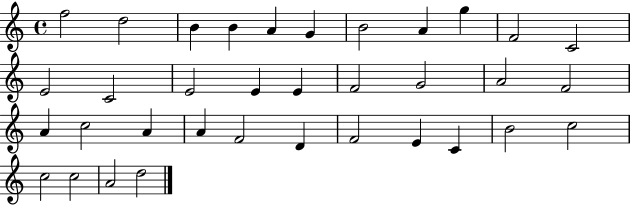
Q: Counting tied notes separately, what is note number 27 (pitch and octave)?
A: F4